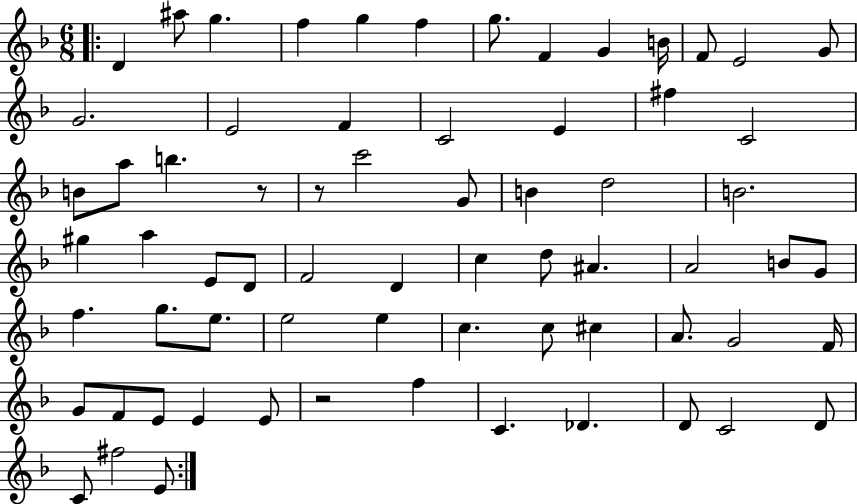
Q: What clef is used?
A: treble